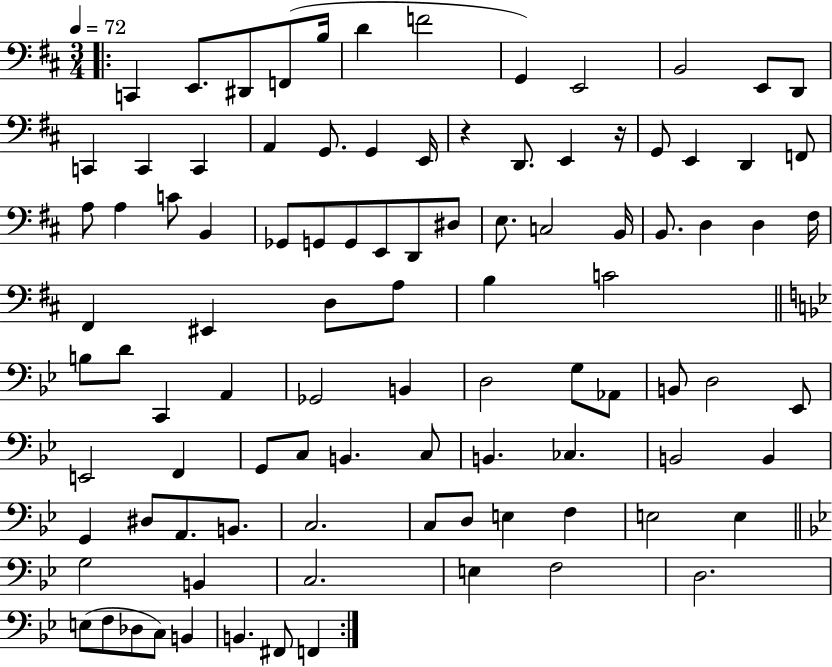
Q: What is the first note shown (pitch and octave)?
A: C2